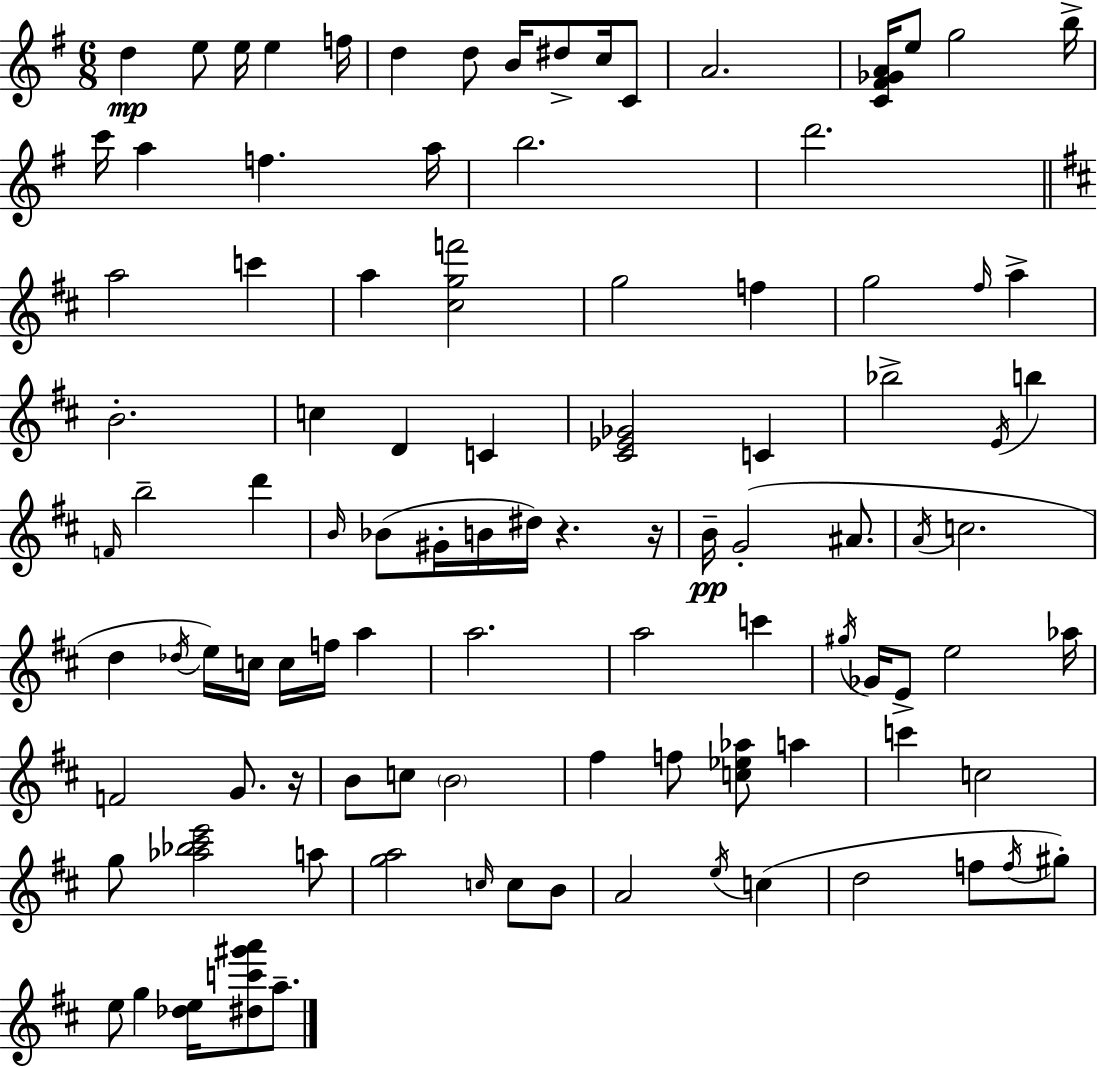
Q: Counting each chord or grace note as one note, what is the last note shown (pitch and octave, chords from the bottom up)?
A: A5